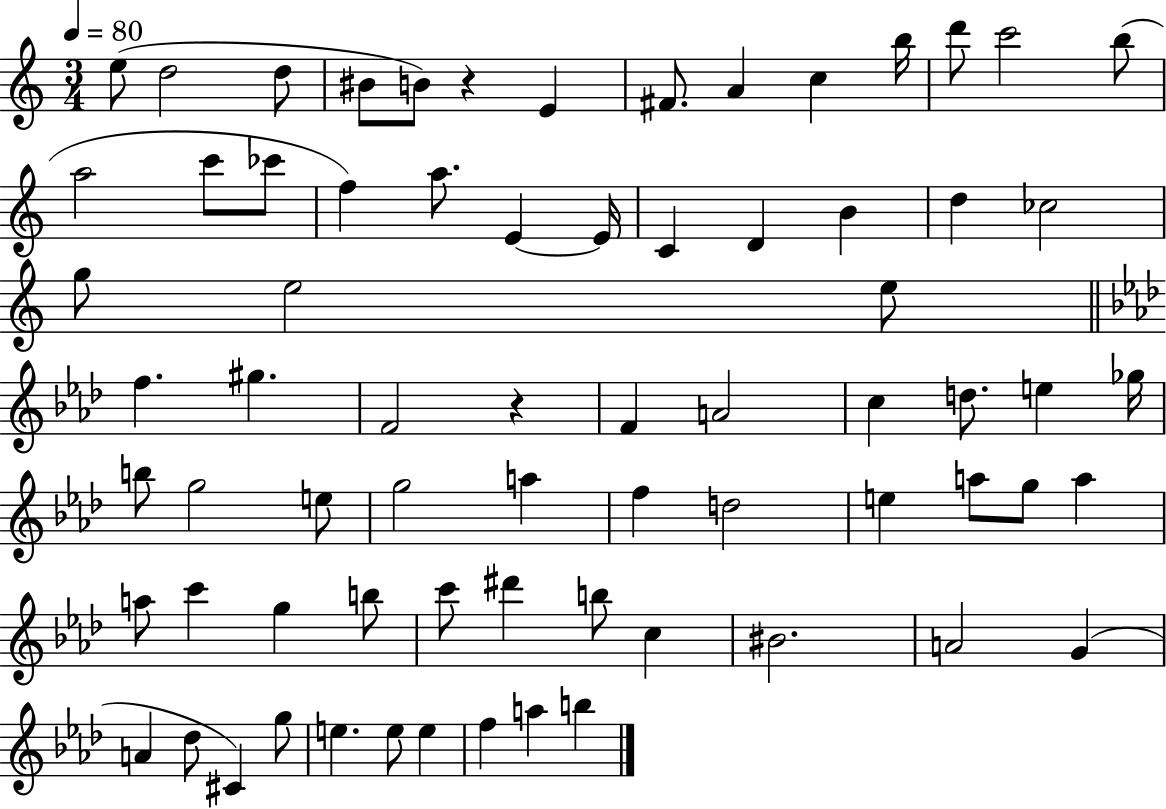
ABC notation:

X:1
T:
M:3/4
L:1/8
Q:1/4=80
K:C
(e d4 d | ^B =B) z2 E2 | ^F3/2 A2 c2 b/2 | d' c'4 (b |
a4 c' _c' | f2) a3/2 E2- E/2 | C2 D2 B2 | d2 _c4 |
g e4 e ||
K:Fm
f3 ^g3 | F4 z2 | F2 =A4 | c2 =d3/2 =e2 _g/2 |
=b g4 =e | g4 =a2 | f2 =d4 | =e2 =a g =a2 |
=a c'2 g2 =b | c' ^d'2 =b c2 | ^B6 | =A4 (G2 |
=A2 d ^C2) g | =e3 =e =e2 | f2 =a2 =b2 |]